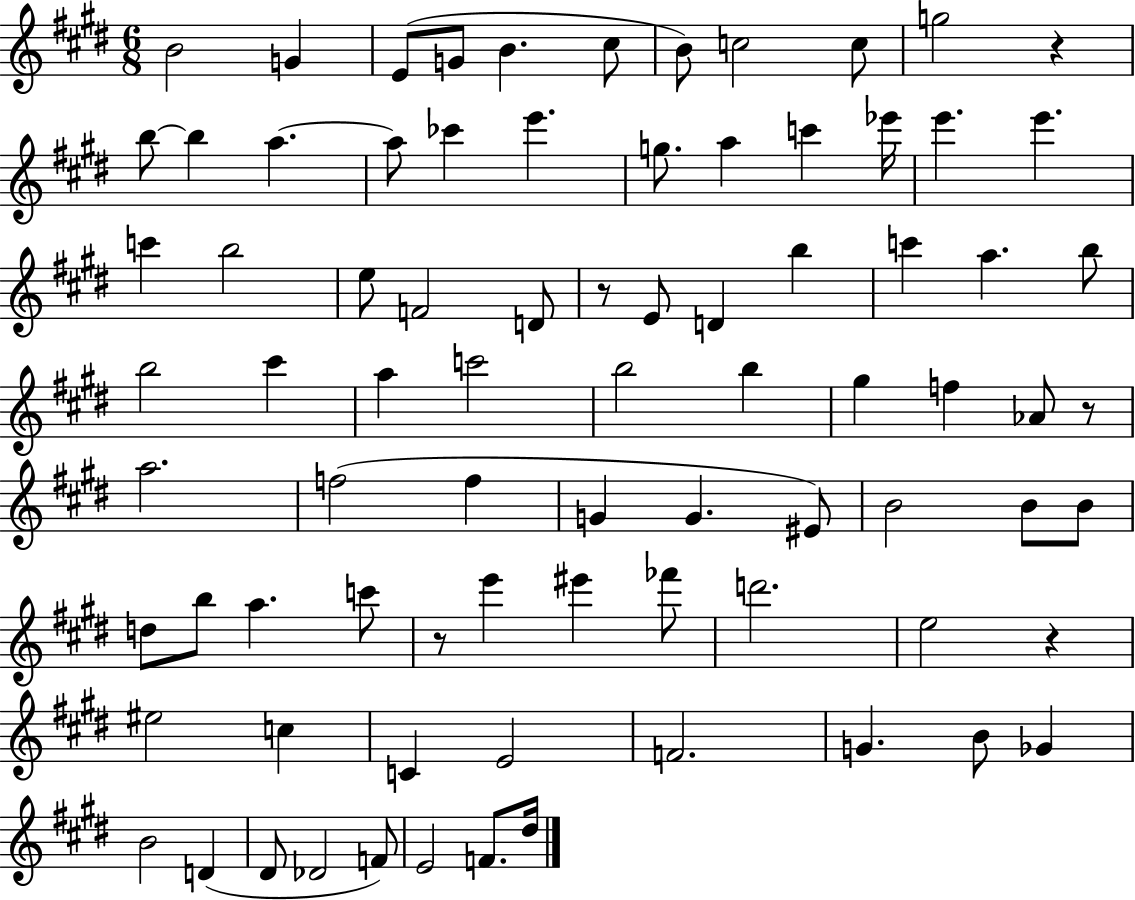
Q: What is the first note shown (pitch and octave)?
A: B4